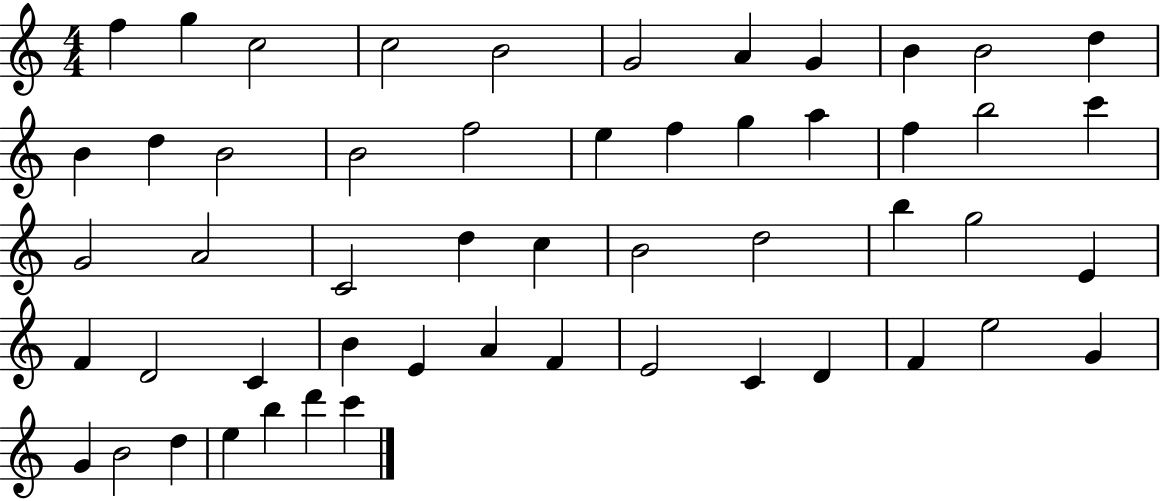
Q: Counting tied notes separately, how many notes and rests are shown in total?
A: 53